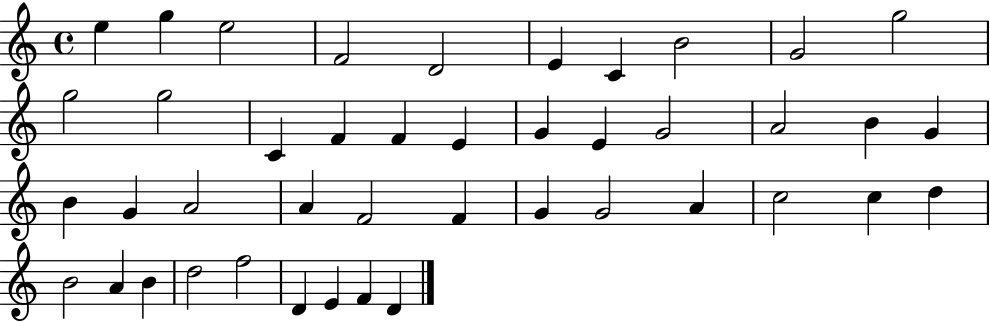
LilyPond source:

{
  \clef treble
  \time 4/4
  \defaultTimeSignature
  \key c \major
  e''4 g''4 e''2 | f'2 d'2 | e'4 c'4 b'2 | g'2 g''2 | \break g''2 g''2 | c'4 f'4 f'4 e'4 | g'4 e'4 g'2 | a'2 b'4 g'4 | \break b'4 g'4 a'2 | a'4 f'2 f'4 | g'4 g'2 a'4 | c''2 c''4 d''4 | \break b'2 a'4 b'4 | d''2 f''2 | d'4 e'4 f'4 d'4 | \bar "|."
}